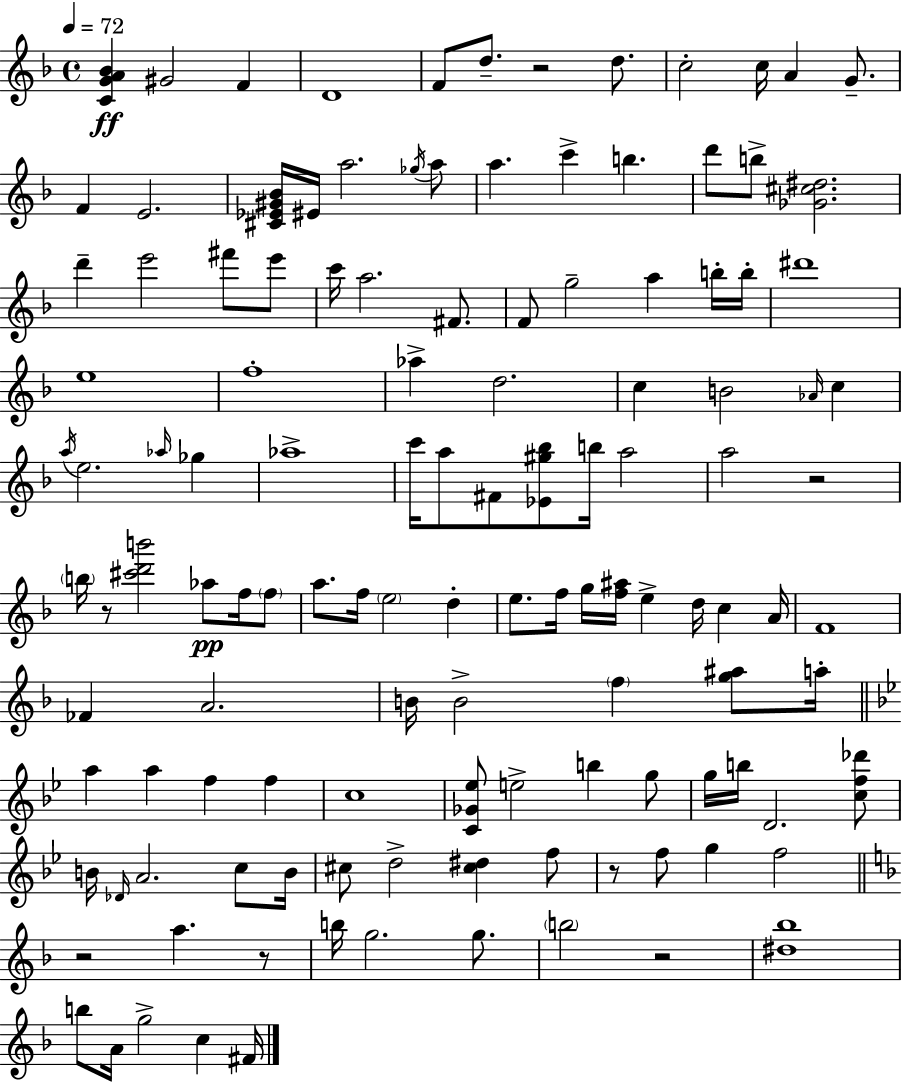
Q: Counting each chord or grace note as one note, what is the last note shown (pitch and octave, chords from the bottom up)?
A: F#4